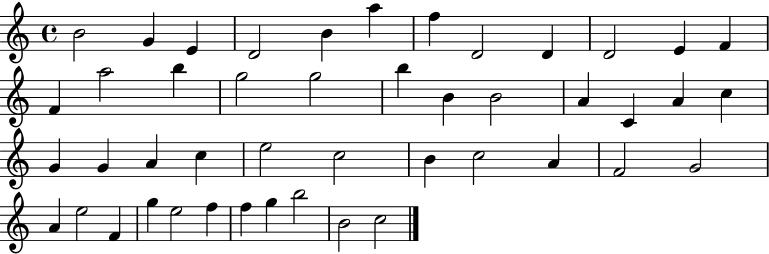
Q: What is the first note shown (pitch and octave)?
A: B4